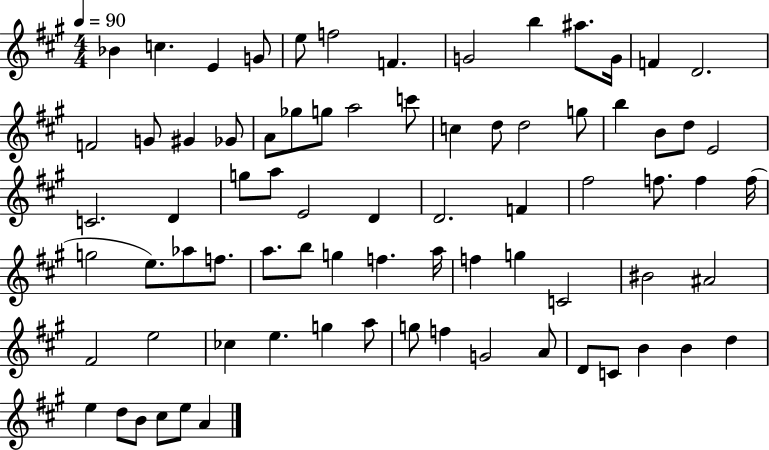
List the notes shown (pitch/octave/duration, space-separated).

Bb4/q C5/q. E4/q G4/e E5/e F5/h F4/q. G4/h B5/q A#5/e. G4/s F4/q D4/h. F4/h G4/e G#4/q Gb4/e A4/e Gb5/e G5/e A5/h C6/e C5/q D5/e D5/h G5/e B5/q B4/e D5/e E4/h C4/h. D4/q G5/e A5/e E4/h D4/q D4/h. F4/q F#5/h F5/e. F5/q F5/s G5/h E5/e. Ab5/e F5/e. A5/e. B5/e G5/q F5/q. A5/s F5/q G5/q C4/h B#4/h A#4/h F#4/h E5/h Cb5/q E5/q. G5/q A5/e G5/e F5/q G4/h A4/e D4/e C4/e B4/q B4/q D5/q E5/q D5/e B4/e C#5/e E5/e A4/q